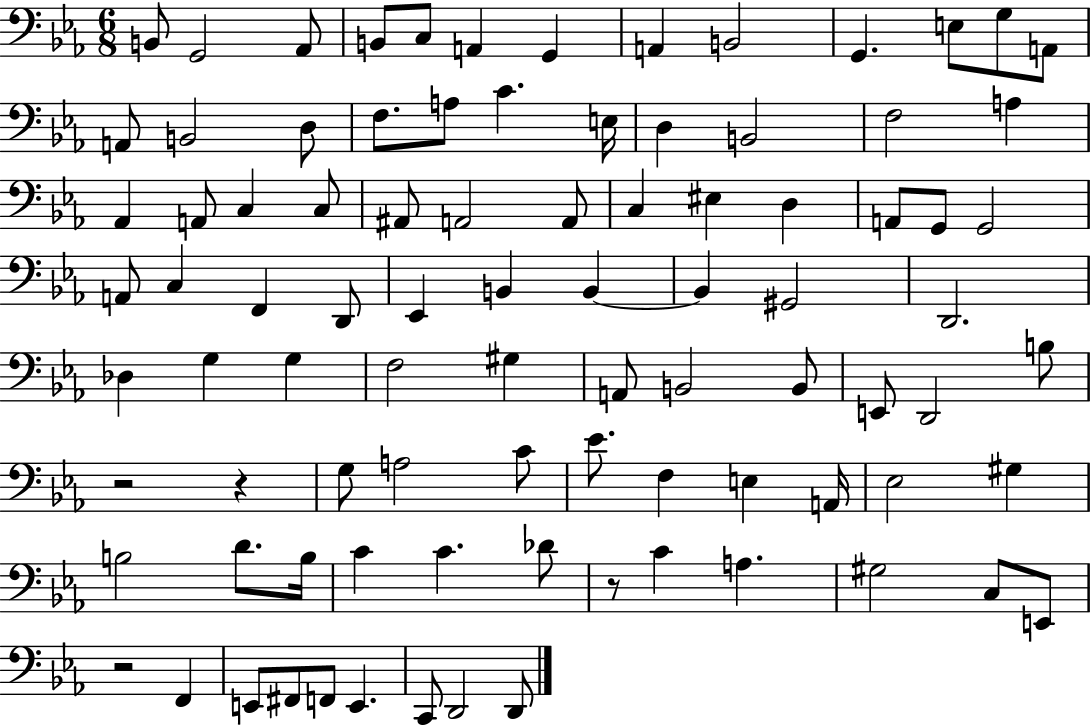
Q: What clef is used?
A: bass